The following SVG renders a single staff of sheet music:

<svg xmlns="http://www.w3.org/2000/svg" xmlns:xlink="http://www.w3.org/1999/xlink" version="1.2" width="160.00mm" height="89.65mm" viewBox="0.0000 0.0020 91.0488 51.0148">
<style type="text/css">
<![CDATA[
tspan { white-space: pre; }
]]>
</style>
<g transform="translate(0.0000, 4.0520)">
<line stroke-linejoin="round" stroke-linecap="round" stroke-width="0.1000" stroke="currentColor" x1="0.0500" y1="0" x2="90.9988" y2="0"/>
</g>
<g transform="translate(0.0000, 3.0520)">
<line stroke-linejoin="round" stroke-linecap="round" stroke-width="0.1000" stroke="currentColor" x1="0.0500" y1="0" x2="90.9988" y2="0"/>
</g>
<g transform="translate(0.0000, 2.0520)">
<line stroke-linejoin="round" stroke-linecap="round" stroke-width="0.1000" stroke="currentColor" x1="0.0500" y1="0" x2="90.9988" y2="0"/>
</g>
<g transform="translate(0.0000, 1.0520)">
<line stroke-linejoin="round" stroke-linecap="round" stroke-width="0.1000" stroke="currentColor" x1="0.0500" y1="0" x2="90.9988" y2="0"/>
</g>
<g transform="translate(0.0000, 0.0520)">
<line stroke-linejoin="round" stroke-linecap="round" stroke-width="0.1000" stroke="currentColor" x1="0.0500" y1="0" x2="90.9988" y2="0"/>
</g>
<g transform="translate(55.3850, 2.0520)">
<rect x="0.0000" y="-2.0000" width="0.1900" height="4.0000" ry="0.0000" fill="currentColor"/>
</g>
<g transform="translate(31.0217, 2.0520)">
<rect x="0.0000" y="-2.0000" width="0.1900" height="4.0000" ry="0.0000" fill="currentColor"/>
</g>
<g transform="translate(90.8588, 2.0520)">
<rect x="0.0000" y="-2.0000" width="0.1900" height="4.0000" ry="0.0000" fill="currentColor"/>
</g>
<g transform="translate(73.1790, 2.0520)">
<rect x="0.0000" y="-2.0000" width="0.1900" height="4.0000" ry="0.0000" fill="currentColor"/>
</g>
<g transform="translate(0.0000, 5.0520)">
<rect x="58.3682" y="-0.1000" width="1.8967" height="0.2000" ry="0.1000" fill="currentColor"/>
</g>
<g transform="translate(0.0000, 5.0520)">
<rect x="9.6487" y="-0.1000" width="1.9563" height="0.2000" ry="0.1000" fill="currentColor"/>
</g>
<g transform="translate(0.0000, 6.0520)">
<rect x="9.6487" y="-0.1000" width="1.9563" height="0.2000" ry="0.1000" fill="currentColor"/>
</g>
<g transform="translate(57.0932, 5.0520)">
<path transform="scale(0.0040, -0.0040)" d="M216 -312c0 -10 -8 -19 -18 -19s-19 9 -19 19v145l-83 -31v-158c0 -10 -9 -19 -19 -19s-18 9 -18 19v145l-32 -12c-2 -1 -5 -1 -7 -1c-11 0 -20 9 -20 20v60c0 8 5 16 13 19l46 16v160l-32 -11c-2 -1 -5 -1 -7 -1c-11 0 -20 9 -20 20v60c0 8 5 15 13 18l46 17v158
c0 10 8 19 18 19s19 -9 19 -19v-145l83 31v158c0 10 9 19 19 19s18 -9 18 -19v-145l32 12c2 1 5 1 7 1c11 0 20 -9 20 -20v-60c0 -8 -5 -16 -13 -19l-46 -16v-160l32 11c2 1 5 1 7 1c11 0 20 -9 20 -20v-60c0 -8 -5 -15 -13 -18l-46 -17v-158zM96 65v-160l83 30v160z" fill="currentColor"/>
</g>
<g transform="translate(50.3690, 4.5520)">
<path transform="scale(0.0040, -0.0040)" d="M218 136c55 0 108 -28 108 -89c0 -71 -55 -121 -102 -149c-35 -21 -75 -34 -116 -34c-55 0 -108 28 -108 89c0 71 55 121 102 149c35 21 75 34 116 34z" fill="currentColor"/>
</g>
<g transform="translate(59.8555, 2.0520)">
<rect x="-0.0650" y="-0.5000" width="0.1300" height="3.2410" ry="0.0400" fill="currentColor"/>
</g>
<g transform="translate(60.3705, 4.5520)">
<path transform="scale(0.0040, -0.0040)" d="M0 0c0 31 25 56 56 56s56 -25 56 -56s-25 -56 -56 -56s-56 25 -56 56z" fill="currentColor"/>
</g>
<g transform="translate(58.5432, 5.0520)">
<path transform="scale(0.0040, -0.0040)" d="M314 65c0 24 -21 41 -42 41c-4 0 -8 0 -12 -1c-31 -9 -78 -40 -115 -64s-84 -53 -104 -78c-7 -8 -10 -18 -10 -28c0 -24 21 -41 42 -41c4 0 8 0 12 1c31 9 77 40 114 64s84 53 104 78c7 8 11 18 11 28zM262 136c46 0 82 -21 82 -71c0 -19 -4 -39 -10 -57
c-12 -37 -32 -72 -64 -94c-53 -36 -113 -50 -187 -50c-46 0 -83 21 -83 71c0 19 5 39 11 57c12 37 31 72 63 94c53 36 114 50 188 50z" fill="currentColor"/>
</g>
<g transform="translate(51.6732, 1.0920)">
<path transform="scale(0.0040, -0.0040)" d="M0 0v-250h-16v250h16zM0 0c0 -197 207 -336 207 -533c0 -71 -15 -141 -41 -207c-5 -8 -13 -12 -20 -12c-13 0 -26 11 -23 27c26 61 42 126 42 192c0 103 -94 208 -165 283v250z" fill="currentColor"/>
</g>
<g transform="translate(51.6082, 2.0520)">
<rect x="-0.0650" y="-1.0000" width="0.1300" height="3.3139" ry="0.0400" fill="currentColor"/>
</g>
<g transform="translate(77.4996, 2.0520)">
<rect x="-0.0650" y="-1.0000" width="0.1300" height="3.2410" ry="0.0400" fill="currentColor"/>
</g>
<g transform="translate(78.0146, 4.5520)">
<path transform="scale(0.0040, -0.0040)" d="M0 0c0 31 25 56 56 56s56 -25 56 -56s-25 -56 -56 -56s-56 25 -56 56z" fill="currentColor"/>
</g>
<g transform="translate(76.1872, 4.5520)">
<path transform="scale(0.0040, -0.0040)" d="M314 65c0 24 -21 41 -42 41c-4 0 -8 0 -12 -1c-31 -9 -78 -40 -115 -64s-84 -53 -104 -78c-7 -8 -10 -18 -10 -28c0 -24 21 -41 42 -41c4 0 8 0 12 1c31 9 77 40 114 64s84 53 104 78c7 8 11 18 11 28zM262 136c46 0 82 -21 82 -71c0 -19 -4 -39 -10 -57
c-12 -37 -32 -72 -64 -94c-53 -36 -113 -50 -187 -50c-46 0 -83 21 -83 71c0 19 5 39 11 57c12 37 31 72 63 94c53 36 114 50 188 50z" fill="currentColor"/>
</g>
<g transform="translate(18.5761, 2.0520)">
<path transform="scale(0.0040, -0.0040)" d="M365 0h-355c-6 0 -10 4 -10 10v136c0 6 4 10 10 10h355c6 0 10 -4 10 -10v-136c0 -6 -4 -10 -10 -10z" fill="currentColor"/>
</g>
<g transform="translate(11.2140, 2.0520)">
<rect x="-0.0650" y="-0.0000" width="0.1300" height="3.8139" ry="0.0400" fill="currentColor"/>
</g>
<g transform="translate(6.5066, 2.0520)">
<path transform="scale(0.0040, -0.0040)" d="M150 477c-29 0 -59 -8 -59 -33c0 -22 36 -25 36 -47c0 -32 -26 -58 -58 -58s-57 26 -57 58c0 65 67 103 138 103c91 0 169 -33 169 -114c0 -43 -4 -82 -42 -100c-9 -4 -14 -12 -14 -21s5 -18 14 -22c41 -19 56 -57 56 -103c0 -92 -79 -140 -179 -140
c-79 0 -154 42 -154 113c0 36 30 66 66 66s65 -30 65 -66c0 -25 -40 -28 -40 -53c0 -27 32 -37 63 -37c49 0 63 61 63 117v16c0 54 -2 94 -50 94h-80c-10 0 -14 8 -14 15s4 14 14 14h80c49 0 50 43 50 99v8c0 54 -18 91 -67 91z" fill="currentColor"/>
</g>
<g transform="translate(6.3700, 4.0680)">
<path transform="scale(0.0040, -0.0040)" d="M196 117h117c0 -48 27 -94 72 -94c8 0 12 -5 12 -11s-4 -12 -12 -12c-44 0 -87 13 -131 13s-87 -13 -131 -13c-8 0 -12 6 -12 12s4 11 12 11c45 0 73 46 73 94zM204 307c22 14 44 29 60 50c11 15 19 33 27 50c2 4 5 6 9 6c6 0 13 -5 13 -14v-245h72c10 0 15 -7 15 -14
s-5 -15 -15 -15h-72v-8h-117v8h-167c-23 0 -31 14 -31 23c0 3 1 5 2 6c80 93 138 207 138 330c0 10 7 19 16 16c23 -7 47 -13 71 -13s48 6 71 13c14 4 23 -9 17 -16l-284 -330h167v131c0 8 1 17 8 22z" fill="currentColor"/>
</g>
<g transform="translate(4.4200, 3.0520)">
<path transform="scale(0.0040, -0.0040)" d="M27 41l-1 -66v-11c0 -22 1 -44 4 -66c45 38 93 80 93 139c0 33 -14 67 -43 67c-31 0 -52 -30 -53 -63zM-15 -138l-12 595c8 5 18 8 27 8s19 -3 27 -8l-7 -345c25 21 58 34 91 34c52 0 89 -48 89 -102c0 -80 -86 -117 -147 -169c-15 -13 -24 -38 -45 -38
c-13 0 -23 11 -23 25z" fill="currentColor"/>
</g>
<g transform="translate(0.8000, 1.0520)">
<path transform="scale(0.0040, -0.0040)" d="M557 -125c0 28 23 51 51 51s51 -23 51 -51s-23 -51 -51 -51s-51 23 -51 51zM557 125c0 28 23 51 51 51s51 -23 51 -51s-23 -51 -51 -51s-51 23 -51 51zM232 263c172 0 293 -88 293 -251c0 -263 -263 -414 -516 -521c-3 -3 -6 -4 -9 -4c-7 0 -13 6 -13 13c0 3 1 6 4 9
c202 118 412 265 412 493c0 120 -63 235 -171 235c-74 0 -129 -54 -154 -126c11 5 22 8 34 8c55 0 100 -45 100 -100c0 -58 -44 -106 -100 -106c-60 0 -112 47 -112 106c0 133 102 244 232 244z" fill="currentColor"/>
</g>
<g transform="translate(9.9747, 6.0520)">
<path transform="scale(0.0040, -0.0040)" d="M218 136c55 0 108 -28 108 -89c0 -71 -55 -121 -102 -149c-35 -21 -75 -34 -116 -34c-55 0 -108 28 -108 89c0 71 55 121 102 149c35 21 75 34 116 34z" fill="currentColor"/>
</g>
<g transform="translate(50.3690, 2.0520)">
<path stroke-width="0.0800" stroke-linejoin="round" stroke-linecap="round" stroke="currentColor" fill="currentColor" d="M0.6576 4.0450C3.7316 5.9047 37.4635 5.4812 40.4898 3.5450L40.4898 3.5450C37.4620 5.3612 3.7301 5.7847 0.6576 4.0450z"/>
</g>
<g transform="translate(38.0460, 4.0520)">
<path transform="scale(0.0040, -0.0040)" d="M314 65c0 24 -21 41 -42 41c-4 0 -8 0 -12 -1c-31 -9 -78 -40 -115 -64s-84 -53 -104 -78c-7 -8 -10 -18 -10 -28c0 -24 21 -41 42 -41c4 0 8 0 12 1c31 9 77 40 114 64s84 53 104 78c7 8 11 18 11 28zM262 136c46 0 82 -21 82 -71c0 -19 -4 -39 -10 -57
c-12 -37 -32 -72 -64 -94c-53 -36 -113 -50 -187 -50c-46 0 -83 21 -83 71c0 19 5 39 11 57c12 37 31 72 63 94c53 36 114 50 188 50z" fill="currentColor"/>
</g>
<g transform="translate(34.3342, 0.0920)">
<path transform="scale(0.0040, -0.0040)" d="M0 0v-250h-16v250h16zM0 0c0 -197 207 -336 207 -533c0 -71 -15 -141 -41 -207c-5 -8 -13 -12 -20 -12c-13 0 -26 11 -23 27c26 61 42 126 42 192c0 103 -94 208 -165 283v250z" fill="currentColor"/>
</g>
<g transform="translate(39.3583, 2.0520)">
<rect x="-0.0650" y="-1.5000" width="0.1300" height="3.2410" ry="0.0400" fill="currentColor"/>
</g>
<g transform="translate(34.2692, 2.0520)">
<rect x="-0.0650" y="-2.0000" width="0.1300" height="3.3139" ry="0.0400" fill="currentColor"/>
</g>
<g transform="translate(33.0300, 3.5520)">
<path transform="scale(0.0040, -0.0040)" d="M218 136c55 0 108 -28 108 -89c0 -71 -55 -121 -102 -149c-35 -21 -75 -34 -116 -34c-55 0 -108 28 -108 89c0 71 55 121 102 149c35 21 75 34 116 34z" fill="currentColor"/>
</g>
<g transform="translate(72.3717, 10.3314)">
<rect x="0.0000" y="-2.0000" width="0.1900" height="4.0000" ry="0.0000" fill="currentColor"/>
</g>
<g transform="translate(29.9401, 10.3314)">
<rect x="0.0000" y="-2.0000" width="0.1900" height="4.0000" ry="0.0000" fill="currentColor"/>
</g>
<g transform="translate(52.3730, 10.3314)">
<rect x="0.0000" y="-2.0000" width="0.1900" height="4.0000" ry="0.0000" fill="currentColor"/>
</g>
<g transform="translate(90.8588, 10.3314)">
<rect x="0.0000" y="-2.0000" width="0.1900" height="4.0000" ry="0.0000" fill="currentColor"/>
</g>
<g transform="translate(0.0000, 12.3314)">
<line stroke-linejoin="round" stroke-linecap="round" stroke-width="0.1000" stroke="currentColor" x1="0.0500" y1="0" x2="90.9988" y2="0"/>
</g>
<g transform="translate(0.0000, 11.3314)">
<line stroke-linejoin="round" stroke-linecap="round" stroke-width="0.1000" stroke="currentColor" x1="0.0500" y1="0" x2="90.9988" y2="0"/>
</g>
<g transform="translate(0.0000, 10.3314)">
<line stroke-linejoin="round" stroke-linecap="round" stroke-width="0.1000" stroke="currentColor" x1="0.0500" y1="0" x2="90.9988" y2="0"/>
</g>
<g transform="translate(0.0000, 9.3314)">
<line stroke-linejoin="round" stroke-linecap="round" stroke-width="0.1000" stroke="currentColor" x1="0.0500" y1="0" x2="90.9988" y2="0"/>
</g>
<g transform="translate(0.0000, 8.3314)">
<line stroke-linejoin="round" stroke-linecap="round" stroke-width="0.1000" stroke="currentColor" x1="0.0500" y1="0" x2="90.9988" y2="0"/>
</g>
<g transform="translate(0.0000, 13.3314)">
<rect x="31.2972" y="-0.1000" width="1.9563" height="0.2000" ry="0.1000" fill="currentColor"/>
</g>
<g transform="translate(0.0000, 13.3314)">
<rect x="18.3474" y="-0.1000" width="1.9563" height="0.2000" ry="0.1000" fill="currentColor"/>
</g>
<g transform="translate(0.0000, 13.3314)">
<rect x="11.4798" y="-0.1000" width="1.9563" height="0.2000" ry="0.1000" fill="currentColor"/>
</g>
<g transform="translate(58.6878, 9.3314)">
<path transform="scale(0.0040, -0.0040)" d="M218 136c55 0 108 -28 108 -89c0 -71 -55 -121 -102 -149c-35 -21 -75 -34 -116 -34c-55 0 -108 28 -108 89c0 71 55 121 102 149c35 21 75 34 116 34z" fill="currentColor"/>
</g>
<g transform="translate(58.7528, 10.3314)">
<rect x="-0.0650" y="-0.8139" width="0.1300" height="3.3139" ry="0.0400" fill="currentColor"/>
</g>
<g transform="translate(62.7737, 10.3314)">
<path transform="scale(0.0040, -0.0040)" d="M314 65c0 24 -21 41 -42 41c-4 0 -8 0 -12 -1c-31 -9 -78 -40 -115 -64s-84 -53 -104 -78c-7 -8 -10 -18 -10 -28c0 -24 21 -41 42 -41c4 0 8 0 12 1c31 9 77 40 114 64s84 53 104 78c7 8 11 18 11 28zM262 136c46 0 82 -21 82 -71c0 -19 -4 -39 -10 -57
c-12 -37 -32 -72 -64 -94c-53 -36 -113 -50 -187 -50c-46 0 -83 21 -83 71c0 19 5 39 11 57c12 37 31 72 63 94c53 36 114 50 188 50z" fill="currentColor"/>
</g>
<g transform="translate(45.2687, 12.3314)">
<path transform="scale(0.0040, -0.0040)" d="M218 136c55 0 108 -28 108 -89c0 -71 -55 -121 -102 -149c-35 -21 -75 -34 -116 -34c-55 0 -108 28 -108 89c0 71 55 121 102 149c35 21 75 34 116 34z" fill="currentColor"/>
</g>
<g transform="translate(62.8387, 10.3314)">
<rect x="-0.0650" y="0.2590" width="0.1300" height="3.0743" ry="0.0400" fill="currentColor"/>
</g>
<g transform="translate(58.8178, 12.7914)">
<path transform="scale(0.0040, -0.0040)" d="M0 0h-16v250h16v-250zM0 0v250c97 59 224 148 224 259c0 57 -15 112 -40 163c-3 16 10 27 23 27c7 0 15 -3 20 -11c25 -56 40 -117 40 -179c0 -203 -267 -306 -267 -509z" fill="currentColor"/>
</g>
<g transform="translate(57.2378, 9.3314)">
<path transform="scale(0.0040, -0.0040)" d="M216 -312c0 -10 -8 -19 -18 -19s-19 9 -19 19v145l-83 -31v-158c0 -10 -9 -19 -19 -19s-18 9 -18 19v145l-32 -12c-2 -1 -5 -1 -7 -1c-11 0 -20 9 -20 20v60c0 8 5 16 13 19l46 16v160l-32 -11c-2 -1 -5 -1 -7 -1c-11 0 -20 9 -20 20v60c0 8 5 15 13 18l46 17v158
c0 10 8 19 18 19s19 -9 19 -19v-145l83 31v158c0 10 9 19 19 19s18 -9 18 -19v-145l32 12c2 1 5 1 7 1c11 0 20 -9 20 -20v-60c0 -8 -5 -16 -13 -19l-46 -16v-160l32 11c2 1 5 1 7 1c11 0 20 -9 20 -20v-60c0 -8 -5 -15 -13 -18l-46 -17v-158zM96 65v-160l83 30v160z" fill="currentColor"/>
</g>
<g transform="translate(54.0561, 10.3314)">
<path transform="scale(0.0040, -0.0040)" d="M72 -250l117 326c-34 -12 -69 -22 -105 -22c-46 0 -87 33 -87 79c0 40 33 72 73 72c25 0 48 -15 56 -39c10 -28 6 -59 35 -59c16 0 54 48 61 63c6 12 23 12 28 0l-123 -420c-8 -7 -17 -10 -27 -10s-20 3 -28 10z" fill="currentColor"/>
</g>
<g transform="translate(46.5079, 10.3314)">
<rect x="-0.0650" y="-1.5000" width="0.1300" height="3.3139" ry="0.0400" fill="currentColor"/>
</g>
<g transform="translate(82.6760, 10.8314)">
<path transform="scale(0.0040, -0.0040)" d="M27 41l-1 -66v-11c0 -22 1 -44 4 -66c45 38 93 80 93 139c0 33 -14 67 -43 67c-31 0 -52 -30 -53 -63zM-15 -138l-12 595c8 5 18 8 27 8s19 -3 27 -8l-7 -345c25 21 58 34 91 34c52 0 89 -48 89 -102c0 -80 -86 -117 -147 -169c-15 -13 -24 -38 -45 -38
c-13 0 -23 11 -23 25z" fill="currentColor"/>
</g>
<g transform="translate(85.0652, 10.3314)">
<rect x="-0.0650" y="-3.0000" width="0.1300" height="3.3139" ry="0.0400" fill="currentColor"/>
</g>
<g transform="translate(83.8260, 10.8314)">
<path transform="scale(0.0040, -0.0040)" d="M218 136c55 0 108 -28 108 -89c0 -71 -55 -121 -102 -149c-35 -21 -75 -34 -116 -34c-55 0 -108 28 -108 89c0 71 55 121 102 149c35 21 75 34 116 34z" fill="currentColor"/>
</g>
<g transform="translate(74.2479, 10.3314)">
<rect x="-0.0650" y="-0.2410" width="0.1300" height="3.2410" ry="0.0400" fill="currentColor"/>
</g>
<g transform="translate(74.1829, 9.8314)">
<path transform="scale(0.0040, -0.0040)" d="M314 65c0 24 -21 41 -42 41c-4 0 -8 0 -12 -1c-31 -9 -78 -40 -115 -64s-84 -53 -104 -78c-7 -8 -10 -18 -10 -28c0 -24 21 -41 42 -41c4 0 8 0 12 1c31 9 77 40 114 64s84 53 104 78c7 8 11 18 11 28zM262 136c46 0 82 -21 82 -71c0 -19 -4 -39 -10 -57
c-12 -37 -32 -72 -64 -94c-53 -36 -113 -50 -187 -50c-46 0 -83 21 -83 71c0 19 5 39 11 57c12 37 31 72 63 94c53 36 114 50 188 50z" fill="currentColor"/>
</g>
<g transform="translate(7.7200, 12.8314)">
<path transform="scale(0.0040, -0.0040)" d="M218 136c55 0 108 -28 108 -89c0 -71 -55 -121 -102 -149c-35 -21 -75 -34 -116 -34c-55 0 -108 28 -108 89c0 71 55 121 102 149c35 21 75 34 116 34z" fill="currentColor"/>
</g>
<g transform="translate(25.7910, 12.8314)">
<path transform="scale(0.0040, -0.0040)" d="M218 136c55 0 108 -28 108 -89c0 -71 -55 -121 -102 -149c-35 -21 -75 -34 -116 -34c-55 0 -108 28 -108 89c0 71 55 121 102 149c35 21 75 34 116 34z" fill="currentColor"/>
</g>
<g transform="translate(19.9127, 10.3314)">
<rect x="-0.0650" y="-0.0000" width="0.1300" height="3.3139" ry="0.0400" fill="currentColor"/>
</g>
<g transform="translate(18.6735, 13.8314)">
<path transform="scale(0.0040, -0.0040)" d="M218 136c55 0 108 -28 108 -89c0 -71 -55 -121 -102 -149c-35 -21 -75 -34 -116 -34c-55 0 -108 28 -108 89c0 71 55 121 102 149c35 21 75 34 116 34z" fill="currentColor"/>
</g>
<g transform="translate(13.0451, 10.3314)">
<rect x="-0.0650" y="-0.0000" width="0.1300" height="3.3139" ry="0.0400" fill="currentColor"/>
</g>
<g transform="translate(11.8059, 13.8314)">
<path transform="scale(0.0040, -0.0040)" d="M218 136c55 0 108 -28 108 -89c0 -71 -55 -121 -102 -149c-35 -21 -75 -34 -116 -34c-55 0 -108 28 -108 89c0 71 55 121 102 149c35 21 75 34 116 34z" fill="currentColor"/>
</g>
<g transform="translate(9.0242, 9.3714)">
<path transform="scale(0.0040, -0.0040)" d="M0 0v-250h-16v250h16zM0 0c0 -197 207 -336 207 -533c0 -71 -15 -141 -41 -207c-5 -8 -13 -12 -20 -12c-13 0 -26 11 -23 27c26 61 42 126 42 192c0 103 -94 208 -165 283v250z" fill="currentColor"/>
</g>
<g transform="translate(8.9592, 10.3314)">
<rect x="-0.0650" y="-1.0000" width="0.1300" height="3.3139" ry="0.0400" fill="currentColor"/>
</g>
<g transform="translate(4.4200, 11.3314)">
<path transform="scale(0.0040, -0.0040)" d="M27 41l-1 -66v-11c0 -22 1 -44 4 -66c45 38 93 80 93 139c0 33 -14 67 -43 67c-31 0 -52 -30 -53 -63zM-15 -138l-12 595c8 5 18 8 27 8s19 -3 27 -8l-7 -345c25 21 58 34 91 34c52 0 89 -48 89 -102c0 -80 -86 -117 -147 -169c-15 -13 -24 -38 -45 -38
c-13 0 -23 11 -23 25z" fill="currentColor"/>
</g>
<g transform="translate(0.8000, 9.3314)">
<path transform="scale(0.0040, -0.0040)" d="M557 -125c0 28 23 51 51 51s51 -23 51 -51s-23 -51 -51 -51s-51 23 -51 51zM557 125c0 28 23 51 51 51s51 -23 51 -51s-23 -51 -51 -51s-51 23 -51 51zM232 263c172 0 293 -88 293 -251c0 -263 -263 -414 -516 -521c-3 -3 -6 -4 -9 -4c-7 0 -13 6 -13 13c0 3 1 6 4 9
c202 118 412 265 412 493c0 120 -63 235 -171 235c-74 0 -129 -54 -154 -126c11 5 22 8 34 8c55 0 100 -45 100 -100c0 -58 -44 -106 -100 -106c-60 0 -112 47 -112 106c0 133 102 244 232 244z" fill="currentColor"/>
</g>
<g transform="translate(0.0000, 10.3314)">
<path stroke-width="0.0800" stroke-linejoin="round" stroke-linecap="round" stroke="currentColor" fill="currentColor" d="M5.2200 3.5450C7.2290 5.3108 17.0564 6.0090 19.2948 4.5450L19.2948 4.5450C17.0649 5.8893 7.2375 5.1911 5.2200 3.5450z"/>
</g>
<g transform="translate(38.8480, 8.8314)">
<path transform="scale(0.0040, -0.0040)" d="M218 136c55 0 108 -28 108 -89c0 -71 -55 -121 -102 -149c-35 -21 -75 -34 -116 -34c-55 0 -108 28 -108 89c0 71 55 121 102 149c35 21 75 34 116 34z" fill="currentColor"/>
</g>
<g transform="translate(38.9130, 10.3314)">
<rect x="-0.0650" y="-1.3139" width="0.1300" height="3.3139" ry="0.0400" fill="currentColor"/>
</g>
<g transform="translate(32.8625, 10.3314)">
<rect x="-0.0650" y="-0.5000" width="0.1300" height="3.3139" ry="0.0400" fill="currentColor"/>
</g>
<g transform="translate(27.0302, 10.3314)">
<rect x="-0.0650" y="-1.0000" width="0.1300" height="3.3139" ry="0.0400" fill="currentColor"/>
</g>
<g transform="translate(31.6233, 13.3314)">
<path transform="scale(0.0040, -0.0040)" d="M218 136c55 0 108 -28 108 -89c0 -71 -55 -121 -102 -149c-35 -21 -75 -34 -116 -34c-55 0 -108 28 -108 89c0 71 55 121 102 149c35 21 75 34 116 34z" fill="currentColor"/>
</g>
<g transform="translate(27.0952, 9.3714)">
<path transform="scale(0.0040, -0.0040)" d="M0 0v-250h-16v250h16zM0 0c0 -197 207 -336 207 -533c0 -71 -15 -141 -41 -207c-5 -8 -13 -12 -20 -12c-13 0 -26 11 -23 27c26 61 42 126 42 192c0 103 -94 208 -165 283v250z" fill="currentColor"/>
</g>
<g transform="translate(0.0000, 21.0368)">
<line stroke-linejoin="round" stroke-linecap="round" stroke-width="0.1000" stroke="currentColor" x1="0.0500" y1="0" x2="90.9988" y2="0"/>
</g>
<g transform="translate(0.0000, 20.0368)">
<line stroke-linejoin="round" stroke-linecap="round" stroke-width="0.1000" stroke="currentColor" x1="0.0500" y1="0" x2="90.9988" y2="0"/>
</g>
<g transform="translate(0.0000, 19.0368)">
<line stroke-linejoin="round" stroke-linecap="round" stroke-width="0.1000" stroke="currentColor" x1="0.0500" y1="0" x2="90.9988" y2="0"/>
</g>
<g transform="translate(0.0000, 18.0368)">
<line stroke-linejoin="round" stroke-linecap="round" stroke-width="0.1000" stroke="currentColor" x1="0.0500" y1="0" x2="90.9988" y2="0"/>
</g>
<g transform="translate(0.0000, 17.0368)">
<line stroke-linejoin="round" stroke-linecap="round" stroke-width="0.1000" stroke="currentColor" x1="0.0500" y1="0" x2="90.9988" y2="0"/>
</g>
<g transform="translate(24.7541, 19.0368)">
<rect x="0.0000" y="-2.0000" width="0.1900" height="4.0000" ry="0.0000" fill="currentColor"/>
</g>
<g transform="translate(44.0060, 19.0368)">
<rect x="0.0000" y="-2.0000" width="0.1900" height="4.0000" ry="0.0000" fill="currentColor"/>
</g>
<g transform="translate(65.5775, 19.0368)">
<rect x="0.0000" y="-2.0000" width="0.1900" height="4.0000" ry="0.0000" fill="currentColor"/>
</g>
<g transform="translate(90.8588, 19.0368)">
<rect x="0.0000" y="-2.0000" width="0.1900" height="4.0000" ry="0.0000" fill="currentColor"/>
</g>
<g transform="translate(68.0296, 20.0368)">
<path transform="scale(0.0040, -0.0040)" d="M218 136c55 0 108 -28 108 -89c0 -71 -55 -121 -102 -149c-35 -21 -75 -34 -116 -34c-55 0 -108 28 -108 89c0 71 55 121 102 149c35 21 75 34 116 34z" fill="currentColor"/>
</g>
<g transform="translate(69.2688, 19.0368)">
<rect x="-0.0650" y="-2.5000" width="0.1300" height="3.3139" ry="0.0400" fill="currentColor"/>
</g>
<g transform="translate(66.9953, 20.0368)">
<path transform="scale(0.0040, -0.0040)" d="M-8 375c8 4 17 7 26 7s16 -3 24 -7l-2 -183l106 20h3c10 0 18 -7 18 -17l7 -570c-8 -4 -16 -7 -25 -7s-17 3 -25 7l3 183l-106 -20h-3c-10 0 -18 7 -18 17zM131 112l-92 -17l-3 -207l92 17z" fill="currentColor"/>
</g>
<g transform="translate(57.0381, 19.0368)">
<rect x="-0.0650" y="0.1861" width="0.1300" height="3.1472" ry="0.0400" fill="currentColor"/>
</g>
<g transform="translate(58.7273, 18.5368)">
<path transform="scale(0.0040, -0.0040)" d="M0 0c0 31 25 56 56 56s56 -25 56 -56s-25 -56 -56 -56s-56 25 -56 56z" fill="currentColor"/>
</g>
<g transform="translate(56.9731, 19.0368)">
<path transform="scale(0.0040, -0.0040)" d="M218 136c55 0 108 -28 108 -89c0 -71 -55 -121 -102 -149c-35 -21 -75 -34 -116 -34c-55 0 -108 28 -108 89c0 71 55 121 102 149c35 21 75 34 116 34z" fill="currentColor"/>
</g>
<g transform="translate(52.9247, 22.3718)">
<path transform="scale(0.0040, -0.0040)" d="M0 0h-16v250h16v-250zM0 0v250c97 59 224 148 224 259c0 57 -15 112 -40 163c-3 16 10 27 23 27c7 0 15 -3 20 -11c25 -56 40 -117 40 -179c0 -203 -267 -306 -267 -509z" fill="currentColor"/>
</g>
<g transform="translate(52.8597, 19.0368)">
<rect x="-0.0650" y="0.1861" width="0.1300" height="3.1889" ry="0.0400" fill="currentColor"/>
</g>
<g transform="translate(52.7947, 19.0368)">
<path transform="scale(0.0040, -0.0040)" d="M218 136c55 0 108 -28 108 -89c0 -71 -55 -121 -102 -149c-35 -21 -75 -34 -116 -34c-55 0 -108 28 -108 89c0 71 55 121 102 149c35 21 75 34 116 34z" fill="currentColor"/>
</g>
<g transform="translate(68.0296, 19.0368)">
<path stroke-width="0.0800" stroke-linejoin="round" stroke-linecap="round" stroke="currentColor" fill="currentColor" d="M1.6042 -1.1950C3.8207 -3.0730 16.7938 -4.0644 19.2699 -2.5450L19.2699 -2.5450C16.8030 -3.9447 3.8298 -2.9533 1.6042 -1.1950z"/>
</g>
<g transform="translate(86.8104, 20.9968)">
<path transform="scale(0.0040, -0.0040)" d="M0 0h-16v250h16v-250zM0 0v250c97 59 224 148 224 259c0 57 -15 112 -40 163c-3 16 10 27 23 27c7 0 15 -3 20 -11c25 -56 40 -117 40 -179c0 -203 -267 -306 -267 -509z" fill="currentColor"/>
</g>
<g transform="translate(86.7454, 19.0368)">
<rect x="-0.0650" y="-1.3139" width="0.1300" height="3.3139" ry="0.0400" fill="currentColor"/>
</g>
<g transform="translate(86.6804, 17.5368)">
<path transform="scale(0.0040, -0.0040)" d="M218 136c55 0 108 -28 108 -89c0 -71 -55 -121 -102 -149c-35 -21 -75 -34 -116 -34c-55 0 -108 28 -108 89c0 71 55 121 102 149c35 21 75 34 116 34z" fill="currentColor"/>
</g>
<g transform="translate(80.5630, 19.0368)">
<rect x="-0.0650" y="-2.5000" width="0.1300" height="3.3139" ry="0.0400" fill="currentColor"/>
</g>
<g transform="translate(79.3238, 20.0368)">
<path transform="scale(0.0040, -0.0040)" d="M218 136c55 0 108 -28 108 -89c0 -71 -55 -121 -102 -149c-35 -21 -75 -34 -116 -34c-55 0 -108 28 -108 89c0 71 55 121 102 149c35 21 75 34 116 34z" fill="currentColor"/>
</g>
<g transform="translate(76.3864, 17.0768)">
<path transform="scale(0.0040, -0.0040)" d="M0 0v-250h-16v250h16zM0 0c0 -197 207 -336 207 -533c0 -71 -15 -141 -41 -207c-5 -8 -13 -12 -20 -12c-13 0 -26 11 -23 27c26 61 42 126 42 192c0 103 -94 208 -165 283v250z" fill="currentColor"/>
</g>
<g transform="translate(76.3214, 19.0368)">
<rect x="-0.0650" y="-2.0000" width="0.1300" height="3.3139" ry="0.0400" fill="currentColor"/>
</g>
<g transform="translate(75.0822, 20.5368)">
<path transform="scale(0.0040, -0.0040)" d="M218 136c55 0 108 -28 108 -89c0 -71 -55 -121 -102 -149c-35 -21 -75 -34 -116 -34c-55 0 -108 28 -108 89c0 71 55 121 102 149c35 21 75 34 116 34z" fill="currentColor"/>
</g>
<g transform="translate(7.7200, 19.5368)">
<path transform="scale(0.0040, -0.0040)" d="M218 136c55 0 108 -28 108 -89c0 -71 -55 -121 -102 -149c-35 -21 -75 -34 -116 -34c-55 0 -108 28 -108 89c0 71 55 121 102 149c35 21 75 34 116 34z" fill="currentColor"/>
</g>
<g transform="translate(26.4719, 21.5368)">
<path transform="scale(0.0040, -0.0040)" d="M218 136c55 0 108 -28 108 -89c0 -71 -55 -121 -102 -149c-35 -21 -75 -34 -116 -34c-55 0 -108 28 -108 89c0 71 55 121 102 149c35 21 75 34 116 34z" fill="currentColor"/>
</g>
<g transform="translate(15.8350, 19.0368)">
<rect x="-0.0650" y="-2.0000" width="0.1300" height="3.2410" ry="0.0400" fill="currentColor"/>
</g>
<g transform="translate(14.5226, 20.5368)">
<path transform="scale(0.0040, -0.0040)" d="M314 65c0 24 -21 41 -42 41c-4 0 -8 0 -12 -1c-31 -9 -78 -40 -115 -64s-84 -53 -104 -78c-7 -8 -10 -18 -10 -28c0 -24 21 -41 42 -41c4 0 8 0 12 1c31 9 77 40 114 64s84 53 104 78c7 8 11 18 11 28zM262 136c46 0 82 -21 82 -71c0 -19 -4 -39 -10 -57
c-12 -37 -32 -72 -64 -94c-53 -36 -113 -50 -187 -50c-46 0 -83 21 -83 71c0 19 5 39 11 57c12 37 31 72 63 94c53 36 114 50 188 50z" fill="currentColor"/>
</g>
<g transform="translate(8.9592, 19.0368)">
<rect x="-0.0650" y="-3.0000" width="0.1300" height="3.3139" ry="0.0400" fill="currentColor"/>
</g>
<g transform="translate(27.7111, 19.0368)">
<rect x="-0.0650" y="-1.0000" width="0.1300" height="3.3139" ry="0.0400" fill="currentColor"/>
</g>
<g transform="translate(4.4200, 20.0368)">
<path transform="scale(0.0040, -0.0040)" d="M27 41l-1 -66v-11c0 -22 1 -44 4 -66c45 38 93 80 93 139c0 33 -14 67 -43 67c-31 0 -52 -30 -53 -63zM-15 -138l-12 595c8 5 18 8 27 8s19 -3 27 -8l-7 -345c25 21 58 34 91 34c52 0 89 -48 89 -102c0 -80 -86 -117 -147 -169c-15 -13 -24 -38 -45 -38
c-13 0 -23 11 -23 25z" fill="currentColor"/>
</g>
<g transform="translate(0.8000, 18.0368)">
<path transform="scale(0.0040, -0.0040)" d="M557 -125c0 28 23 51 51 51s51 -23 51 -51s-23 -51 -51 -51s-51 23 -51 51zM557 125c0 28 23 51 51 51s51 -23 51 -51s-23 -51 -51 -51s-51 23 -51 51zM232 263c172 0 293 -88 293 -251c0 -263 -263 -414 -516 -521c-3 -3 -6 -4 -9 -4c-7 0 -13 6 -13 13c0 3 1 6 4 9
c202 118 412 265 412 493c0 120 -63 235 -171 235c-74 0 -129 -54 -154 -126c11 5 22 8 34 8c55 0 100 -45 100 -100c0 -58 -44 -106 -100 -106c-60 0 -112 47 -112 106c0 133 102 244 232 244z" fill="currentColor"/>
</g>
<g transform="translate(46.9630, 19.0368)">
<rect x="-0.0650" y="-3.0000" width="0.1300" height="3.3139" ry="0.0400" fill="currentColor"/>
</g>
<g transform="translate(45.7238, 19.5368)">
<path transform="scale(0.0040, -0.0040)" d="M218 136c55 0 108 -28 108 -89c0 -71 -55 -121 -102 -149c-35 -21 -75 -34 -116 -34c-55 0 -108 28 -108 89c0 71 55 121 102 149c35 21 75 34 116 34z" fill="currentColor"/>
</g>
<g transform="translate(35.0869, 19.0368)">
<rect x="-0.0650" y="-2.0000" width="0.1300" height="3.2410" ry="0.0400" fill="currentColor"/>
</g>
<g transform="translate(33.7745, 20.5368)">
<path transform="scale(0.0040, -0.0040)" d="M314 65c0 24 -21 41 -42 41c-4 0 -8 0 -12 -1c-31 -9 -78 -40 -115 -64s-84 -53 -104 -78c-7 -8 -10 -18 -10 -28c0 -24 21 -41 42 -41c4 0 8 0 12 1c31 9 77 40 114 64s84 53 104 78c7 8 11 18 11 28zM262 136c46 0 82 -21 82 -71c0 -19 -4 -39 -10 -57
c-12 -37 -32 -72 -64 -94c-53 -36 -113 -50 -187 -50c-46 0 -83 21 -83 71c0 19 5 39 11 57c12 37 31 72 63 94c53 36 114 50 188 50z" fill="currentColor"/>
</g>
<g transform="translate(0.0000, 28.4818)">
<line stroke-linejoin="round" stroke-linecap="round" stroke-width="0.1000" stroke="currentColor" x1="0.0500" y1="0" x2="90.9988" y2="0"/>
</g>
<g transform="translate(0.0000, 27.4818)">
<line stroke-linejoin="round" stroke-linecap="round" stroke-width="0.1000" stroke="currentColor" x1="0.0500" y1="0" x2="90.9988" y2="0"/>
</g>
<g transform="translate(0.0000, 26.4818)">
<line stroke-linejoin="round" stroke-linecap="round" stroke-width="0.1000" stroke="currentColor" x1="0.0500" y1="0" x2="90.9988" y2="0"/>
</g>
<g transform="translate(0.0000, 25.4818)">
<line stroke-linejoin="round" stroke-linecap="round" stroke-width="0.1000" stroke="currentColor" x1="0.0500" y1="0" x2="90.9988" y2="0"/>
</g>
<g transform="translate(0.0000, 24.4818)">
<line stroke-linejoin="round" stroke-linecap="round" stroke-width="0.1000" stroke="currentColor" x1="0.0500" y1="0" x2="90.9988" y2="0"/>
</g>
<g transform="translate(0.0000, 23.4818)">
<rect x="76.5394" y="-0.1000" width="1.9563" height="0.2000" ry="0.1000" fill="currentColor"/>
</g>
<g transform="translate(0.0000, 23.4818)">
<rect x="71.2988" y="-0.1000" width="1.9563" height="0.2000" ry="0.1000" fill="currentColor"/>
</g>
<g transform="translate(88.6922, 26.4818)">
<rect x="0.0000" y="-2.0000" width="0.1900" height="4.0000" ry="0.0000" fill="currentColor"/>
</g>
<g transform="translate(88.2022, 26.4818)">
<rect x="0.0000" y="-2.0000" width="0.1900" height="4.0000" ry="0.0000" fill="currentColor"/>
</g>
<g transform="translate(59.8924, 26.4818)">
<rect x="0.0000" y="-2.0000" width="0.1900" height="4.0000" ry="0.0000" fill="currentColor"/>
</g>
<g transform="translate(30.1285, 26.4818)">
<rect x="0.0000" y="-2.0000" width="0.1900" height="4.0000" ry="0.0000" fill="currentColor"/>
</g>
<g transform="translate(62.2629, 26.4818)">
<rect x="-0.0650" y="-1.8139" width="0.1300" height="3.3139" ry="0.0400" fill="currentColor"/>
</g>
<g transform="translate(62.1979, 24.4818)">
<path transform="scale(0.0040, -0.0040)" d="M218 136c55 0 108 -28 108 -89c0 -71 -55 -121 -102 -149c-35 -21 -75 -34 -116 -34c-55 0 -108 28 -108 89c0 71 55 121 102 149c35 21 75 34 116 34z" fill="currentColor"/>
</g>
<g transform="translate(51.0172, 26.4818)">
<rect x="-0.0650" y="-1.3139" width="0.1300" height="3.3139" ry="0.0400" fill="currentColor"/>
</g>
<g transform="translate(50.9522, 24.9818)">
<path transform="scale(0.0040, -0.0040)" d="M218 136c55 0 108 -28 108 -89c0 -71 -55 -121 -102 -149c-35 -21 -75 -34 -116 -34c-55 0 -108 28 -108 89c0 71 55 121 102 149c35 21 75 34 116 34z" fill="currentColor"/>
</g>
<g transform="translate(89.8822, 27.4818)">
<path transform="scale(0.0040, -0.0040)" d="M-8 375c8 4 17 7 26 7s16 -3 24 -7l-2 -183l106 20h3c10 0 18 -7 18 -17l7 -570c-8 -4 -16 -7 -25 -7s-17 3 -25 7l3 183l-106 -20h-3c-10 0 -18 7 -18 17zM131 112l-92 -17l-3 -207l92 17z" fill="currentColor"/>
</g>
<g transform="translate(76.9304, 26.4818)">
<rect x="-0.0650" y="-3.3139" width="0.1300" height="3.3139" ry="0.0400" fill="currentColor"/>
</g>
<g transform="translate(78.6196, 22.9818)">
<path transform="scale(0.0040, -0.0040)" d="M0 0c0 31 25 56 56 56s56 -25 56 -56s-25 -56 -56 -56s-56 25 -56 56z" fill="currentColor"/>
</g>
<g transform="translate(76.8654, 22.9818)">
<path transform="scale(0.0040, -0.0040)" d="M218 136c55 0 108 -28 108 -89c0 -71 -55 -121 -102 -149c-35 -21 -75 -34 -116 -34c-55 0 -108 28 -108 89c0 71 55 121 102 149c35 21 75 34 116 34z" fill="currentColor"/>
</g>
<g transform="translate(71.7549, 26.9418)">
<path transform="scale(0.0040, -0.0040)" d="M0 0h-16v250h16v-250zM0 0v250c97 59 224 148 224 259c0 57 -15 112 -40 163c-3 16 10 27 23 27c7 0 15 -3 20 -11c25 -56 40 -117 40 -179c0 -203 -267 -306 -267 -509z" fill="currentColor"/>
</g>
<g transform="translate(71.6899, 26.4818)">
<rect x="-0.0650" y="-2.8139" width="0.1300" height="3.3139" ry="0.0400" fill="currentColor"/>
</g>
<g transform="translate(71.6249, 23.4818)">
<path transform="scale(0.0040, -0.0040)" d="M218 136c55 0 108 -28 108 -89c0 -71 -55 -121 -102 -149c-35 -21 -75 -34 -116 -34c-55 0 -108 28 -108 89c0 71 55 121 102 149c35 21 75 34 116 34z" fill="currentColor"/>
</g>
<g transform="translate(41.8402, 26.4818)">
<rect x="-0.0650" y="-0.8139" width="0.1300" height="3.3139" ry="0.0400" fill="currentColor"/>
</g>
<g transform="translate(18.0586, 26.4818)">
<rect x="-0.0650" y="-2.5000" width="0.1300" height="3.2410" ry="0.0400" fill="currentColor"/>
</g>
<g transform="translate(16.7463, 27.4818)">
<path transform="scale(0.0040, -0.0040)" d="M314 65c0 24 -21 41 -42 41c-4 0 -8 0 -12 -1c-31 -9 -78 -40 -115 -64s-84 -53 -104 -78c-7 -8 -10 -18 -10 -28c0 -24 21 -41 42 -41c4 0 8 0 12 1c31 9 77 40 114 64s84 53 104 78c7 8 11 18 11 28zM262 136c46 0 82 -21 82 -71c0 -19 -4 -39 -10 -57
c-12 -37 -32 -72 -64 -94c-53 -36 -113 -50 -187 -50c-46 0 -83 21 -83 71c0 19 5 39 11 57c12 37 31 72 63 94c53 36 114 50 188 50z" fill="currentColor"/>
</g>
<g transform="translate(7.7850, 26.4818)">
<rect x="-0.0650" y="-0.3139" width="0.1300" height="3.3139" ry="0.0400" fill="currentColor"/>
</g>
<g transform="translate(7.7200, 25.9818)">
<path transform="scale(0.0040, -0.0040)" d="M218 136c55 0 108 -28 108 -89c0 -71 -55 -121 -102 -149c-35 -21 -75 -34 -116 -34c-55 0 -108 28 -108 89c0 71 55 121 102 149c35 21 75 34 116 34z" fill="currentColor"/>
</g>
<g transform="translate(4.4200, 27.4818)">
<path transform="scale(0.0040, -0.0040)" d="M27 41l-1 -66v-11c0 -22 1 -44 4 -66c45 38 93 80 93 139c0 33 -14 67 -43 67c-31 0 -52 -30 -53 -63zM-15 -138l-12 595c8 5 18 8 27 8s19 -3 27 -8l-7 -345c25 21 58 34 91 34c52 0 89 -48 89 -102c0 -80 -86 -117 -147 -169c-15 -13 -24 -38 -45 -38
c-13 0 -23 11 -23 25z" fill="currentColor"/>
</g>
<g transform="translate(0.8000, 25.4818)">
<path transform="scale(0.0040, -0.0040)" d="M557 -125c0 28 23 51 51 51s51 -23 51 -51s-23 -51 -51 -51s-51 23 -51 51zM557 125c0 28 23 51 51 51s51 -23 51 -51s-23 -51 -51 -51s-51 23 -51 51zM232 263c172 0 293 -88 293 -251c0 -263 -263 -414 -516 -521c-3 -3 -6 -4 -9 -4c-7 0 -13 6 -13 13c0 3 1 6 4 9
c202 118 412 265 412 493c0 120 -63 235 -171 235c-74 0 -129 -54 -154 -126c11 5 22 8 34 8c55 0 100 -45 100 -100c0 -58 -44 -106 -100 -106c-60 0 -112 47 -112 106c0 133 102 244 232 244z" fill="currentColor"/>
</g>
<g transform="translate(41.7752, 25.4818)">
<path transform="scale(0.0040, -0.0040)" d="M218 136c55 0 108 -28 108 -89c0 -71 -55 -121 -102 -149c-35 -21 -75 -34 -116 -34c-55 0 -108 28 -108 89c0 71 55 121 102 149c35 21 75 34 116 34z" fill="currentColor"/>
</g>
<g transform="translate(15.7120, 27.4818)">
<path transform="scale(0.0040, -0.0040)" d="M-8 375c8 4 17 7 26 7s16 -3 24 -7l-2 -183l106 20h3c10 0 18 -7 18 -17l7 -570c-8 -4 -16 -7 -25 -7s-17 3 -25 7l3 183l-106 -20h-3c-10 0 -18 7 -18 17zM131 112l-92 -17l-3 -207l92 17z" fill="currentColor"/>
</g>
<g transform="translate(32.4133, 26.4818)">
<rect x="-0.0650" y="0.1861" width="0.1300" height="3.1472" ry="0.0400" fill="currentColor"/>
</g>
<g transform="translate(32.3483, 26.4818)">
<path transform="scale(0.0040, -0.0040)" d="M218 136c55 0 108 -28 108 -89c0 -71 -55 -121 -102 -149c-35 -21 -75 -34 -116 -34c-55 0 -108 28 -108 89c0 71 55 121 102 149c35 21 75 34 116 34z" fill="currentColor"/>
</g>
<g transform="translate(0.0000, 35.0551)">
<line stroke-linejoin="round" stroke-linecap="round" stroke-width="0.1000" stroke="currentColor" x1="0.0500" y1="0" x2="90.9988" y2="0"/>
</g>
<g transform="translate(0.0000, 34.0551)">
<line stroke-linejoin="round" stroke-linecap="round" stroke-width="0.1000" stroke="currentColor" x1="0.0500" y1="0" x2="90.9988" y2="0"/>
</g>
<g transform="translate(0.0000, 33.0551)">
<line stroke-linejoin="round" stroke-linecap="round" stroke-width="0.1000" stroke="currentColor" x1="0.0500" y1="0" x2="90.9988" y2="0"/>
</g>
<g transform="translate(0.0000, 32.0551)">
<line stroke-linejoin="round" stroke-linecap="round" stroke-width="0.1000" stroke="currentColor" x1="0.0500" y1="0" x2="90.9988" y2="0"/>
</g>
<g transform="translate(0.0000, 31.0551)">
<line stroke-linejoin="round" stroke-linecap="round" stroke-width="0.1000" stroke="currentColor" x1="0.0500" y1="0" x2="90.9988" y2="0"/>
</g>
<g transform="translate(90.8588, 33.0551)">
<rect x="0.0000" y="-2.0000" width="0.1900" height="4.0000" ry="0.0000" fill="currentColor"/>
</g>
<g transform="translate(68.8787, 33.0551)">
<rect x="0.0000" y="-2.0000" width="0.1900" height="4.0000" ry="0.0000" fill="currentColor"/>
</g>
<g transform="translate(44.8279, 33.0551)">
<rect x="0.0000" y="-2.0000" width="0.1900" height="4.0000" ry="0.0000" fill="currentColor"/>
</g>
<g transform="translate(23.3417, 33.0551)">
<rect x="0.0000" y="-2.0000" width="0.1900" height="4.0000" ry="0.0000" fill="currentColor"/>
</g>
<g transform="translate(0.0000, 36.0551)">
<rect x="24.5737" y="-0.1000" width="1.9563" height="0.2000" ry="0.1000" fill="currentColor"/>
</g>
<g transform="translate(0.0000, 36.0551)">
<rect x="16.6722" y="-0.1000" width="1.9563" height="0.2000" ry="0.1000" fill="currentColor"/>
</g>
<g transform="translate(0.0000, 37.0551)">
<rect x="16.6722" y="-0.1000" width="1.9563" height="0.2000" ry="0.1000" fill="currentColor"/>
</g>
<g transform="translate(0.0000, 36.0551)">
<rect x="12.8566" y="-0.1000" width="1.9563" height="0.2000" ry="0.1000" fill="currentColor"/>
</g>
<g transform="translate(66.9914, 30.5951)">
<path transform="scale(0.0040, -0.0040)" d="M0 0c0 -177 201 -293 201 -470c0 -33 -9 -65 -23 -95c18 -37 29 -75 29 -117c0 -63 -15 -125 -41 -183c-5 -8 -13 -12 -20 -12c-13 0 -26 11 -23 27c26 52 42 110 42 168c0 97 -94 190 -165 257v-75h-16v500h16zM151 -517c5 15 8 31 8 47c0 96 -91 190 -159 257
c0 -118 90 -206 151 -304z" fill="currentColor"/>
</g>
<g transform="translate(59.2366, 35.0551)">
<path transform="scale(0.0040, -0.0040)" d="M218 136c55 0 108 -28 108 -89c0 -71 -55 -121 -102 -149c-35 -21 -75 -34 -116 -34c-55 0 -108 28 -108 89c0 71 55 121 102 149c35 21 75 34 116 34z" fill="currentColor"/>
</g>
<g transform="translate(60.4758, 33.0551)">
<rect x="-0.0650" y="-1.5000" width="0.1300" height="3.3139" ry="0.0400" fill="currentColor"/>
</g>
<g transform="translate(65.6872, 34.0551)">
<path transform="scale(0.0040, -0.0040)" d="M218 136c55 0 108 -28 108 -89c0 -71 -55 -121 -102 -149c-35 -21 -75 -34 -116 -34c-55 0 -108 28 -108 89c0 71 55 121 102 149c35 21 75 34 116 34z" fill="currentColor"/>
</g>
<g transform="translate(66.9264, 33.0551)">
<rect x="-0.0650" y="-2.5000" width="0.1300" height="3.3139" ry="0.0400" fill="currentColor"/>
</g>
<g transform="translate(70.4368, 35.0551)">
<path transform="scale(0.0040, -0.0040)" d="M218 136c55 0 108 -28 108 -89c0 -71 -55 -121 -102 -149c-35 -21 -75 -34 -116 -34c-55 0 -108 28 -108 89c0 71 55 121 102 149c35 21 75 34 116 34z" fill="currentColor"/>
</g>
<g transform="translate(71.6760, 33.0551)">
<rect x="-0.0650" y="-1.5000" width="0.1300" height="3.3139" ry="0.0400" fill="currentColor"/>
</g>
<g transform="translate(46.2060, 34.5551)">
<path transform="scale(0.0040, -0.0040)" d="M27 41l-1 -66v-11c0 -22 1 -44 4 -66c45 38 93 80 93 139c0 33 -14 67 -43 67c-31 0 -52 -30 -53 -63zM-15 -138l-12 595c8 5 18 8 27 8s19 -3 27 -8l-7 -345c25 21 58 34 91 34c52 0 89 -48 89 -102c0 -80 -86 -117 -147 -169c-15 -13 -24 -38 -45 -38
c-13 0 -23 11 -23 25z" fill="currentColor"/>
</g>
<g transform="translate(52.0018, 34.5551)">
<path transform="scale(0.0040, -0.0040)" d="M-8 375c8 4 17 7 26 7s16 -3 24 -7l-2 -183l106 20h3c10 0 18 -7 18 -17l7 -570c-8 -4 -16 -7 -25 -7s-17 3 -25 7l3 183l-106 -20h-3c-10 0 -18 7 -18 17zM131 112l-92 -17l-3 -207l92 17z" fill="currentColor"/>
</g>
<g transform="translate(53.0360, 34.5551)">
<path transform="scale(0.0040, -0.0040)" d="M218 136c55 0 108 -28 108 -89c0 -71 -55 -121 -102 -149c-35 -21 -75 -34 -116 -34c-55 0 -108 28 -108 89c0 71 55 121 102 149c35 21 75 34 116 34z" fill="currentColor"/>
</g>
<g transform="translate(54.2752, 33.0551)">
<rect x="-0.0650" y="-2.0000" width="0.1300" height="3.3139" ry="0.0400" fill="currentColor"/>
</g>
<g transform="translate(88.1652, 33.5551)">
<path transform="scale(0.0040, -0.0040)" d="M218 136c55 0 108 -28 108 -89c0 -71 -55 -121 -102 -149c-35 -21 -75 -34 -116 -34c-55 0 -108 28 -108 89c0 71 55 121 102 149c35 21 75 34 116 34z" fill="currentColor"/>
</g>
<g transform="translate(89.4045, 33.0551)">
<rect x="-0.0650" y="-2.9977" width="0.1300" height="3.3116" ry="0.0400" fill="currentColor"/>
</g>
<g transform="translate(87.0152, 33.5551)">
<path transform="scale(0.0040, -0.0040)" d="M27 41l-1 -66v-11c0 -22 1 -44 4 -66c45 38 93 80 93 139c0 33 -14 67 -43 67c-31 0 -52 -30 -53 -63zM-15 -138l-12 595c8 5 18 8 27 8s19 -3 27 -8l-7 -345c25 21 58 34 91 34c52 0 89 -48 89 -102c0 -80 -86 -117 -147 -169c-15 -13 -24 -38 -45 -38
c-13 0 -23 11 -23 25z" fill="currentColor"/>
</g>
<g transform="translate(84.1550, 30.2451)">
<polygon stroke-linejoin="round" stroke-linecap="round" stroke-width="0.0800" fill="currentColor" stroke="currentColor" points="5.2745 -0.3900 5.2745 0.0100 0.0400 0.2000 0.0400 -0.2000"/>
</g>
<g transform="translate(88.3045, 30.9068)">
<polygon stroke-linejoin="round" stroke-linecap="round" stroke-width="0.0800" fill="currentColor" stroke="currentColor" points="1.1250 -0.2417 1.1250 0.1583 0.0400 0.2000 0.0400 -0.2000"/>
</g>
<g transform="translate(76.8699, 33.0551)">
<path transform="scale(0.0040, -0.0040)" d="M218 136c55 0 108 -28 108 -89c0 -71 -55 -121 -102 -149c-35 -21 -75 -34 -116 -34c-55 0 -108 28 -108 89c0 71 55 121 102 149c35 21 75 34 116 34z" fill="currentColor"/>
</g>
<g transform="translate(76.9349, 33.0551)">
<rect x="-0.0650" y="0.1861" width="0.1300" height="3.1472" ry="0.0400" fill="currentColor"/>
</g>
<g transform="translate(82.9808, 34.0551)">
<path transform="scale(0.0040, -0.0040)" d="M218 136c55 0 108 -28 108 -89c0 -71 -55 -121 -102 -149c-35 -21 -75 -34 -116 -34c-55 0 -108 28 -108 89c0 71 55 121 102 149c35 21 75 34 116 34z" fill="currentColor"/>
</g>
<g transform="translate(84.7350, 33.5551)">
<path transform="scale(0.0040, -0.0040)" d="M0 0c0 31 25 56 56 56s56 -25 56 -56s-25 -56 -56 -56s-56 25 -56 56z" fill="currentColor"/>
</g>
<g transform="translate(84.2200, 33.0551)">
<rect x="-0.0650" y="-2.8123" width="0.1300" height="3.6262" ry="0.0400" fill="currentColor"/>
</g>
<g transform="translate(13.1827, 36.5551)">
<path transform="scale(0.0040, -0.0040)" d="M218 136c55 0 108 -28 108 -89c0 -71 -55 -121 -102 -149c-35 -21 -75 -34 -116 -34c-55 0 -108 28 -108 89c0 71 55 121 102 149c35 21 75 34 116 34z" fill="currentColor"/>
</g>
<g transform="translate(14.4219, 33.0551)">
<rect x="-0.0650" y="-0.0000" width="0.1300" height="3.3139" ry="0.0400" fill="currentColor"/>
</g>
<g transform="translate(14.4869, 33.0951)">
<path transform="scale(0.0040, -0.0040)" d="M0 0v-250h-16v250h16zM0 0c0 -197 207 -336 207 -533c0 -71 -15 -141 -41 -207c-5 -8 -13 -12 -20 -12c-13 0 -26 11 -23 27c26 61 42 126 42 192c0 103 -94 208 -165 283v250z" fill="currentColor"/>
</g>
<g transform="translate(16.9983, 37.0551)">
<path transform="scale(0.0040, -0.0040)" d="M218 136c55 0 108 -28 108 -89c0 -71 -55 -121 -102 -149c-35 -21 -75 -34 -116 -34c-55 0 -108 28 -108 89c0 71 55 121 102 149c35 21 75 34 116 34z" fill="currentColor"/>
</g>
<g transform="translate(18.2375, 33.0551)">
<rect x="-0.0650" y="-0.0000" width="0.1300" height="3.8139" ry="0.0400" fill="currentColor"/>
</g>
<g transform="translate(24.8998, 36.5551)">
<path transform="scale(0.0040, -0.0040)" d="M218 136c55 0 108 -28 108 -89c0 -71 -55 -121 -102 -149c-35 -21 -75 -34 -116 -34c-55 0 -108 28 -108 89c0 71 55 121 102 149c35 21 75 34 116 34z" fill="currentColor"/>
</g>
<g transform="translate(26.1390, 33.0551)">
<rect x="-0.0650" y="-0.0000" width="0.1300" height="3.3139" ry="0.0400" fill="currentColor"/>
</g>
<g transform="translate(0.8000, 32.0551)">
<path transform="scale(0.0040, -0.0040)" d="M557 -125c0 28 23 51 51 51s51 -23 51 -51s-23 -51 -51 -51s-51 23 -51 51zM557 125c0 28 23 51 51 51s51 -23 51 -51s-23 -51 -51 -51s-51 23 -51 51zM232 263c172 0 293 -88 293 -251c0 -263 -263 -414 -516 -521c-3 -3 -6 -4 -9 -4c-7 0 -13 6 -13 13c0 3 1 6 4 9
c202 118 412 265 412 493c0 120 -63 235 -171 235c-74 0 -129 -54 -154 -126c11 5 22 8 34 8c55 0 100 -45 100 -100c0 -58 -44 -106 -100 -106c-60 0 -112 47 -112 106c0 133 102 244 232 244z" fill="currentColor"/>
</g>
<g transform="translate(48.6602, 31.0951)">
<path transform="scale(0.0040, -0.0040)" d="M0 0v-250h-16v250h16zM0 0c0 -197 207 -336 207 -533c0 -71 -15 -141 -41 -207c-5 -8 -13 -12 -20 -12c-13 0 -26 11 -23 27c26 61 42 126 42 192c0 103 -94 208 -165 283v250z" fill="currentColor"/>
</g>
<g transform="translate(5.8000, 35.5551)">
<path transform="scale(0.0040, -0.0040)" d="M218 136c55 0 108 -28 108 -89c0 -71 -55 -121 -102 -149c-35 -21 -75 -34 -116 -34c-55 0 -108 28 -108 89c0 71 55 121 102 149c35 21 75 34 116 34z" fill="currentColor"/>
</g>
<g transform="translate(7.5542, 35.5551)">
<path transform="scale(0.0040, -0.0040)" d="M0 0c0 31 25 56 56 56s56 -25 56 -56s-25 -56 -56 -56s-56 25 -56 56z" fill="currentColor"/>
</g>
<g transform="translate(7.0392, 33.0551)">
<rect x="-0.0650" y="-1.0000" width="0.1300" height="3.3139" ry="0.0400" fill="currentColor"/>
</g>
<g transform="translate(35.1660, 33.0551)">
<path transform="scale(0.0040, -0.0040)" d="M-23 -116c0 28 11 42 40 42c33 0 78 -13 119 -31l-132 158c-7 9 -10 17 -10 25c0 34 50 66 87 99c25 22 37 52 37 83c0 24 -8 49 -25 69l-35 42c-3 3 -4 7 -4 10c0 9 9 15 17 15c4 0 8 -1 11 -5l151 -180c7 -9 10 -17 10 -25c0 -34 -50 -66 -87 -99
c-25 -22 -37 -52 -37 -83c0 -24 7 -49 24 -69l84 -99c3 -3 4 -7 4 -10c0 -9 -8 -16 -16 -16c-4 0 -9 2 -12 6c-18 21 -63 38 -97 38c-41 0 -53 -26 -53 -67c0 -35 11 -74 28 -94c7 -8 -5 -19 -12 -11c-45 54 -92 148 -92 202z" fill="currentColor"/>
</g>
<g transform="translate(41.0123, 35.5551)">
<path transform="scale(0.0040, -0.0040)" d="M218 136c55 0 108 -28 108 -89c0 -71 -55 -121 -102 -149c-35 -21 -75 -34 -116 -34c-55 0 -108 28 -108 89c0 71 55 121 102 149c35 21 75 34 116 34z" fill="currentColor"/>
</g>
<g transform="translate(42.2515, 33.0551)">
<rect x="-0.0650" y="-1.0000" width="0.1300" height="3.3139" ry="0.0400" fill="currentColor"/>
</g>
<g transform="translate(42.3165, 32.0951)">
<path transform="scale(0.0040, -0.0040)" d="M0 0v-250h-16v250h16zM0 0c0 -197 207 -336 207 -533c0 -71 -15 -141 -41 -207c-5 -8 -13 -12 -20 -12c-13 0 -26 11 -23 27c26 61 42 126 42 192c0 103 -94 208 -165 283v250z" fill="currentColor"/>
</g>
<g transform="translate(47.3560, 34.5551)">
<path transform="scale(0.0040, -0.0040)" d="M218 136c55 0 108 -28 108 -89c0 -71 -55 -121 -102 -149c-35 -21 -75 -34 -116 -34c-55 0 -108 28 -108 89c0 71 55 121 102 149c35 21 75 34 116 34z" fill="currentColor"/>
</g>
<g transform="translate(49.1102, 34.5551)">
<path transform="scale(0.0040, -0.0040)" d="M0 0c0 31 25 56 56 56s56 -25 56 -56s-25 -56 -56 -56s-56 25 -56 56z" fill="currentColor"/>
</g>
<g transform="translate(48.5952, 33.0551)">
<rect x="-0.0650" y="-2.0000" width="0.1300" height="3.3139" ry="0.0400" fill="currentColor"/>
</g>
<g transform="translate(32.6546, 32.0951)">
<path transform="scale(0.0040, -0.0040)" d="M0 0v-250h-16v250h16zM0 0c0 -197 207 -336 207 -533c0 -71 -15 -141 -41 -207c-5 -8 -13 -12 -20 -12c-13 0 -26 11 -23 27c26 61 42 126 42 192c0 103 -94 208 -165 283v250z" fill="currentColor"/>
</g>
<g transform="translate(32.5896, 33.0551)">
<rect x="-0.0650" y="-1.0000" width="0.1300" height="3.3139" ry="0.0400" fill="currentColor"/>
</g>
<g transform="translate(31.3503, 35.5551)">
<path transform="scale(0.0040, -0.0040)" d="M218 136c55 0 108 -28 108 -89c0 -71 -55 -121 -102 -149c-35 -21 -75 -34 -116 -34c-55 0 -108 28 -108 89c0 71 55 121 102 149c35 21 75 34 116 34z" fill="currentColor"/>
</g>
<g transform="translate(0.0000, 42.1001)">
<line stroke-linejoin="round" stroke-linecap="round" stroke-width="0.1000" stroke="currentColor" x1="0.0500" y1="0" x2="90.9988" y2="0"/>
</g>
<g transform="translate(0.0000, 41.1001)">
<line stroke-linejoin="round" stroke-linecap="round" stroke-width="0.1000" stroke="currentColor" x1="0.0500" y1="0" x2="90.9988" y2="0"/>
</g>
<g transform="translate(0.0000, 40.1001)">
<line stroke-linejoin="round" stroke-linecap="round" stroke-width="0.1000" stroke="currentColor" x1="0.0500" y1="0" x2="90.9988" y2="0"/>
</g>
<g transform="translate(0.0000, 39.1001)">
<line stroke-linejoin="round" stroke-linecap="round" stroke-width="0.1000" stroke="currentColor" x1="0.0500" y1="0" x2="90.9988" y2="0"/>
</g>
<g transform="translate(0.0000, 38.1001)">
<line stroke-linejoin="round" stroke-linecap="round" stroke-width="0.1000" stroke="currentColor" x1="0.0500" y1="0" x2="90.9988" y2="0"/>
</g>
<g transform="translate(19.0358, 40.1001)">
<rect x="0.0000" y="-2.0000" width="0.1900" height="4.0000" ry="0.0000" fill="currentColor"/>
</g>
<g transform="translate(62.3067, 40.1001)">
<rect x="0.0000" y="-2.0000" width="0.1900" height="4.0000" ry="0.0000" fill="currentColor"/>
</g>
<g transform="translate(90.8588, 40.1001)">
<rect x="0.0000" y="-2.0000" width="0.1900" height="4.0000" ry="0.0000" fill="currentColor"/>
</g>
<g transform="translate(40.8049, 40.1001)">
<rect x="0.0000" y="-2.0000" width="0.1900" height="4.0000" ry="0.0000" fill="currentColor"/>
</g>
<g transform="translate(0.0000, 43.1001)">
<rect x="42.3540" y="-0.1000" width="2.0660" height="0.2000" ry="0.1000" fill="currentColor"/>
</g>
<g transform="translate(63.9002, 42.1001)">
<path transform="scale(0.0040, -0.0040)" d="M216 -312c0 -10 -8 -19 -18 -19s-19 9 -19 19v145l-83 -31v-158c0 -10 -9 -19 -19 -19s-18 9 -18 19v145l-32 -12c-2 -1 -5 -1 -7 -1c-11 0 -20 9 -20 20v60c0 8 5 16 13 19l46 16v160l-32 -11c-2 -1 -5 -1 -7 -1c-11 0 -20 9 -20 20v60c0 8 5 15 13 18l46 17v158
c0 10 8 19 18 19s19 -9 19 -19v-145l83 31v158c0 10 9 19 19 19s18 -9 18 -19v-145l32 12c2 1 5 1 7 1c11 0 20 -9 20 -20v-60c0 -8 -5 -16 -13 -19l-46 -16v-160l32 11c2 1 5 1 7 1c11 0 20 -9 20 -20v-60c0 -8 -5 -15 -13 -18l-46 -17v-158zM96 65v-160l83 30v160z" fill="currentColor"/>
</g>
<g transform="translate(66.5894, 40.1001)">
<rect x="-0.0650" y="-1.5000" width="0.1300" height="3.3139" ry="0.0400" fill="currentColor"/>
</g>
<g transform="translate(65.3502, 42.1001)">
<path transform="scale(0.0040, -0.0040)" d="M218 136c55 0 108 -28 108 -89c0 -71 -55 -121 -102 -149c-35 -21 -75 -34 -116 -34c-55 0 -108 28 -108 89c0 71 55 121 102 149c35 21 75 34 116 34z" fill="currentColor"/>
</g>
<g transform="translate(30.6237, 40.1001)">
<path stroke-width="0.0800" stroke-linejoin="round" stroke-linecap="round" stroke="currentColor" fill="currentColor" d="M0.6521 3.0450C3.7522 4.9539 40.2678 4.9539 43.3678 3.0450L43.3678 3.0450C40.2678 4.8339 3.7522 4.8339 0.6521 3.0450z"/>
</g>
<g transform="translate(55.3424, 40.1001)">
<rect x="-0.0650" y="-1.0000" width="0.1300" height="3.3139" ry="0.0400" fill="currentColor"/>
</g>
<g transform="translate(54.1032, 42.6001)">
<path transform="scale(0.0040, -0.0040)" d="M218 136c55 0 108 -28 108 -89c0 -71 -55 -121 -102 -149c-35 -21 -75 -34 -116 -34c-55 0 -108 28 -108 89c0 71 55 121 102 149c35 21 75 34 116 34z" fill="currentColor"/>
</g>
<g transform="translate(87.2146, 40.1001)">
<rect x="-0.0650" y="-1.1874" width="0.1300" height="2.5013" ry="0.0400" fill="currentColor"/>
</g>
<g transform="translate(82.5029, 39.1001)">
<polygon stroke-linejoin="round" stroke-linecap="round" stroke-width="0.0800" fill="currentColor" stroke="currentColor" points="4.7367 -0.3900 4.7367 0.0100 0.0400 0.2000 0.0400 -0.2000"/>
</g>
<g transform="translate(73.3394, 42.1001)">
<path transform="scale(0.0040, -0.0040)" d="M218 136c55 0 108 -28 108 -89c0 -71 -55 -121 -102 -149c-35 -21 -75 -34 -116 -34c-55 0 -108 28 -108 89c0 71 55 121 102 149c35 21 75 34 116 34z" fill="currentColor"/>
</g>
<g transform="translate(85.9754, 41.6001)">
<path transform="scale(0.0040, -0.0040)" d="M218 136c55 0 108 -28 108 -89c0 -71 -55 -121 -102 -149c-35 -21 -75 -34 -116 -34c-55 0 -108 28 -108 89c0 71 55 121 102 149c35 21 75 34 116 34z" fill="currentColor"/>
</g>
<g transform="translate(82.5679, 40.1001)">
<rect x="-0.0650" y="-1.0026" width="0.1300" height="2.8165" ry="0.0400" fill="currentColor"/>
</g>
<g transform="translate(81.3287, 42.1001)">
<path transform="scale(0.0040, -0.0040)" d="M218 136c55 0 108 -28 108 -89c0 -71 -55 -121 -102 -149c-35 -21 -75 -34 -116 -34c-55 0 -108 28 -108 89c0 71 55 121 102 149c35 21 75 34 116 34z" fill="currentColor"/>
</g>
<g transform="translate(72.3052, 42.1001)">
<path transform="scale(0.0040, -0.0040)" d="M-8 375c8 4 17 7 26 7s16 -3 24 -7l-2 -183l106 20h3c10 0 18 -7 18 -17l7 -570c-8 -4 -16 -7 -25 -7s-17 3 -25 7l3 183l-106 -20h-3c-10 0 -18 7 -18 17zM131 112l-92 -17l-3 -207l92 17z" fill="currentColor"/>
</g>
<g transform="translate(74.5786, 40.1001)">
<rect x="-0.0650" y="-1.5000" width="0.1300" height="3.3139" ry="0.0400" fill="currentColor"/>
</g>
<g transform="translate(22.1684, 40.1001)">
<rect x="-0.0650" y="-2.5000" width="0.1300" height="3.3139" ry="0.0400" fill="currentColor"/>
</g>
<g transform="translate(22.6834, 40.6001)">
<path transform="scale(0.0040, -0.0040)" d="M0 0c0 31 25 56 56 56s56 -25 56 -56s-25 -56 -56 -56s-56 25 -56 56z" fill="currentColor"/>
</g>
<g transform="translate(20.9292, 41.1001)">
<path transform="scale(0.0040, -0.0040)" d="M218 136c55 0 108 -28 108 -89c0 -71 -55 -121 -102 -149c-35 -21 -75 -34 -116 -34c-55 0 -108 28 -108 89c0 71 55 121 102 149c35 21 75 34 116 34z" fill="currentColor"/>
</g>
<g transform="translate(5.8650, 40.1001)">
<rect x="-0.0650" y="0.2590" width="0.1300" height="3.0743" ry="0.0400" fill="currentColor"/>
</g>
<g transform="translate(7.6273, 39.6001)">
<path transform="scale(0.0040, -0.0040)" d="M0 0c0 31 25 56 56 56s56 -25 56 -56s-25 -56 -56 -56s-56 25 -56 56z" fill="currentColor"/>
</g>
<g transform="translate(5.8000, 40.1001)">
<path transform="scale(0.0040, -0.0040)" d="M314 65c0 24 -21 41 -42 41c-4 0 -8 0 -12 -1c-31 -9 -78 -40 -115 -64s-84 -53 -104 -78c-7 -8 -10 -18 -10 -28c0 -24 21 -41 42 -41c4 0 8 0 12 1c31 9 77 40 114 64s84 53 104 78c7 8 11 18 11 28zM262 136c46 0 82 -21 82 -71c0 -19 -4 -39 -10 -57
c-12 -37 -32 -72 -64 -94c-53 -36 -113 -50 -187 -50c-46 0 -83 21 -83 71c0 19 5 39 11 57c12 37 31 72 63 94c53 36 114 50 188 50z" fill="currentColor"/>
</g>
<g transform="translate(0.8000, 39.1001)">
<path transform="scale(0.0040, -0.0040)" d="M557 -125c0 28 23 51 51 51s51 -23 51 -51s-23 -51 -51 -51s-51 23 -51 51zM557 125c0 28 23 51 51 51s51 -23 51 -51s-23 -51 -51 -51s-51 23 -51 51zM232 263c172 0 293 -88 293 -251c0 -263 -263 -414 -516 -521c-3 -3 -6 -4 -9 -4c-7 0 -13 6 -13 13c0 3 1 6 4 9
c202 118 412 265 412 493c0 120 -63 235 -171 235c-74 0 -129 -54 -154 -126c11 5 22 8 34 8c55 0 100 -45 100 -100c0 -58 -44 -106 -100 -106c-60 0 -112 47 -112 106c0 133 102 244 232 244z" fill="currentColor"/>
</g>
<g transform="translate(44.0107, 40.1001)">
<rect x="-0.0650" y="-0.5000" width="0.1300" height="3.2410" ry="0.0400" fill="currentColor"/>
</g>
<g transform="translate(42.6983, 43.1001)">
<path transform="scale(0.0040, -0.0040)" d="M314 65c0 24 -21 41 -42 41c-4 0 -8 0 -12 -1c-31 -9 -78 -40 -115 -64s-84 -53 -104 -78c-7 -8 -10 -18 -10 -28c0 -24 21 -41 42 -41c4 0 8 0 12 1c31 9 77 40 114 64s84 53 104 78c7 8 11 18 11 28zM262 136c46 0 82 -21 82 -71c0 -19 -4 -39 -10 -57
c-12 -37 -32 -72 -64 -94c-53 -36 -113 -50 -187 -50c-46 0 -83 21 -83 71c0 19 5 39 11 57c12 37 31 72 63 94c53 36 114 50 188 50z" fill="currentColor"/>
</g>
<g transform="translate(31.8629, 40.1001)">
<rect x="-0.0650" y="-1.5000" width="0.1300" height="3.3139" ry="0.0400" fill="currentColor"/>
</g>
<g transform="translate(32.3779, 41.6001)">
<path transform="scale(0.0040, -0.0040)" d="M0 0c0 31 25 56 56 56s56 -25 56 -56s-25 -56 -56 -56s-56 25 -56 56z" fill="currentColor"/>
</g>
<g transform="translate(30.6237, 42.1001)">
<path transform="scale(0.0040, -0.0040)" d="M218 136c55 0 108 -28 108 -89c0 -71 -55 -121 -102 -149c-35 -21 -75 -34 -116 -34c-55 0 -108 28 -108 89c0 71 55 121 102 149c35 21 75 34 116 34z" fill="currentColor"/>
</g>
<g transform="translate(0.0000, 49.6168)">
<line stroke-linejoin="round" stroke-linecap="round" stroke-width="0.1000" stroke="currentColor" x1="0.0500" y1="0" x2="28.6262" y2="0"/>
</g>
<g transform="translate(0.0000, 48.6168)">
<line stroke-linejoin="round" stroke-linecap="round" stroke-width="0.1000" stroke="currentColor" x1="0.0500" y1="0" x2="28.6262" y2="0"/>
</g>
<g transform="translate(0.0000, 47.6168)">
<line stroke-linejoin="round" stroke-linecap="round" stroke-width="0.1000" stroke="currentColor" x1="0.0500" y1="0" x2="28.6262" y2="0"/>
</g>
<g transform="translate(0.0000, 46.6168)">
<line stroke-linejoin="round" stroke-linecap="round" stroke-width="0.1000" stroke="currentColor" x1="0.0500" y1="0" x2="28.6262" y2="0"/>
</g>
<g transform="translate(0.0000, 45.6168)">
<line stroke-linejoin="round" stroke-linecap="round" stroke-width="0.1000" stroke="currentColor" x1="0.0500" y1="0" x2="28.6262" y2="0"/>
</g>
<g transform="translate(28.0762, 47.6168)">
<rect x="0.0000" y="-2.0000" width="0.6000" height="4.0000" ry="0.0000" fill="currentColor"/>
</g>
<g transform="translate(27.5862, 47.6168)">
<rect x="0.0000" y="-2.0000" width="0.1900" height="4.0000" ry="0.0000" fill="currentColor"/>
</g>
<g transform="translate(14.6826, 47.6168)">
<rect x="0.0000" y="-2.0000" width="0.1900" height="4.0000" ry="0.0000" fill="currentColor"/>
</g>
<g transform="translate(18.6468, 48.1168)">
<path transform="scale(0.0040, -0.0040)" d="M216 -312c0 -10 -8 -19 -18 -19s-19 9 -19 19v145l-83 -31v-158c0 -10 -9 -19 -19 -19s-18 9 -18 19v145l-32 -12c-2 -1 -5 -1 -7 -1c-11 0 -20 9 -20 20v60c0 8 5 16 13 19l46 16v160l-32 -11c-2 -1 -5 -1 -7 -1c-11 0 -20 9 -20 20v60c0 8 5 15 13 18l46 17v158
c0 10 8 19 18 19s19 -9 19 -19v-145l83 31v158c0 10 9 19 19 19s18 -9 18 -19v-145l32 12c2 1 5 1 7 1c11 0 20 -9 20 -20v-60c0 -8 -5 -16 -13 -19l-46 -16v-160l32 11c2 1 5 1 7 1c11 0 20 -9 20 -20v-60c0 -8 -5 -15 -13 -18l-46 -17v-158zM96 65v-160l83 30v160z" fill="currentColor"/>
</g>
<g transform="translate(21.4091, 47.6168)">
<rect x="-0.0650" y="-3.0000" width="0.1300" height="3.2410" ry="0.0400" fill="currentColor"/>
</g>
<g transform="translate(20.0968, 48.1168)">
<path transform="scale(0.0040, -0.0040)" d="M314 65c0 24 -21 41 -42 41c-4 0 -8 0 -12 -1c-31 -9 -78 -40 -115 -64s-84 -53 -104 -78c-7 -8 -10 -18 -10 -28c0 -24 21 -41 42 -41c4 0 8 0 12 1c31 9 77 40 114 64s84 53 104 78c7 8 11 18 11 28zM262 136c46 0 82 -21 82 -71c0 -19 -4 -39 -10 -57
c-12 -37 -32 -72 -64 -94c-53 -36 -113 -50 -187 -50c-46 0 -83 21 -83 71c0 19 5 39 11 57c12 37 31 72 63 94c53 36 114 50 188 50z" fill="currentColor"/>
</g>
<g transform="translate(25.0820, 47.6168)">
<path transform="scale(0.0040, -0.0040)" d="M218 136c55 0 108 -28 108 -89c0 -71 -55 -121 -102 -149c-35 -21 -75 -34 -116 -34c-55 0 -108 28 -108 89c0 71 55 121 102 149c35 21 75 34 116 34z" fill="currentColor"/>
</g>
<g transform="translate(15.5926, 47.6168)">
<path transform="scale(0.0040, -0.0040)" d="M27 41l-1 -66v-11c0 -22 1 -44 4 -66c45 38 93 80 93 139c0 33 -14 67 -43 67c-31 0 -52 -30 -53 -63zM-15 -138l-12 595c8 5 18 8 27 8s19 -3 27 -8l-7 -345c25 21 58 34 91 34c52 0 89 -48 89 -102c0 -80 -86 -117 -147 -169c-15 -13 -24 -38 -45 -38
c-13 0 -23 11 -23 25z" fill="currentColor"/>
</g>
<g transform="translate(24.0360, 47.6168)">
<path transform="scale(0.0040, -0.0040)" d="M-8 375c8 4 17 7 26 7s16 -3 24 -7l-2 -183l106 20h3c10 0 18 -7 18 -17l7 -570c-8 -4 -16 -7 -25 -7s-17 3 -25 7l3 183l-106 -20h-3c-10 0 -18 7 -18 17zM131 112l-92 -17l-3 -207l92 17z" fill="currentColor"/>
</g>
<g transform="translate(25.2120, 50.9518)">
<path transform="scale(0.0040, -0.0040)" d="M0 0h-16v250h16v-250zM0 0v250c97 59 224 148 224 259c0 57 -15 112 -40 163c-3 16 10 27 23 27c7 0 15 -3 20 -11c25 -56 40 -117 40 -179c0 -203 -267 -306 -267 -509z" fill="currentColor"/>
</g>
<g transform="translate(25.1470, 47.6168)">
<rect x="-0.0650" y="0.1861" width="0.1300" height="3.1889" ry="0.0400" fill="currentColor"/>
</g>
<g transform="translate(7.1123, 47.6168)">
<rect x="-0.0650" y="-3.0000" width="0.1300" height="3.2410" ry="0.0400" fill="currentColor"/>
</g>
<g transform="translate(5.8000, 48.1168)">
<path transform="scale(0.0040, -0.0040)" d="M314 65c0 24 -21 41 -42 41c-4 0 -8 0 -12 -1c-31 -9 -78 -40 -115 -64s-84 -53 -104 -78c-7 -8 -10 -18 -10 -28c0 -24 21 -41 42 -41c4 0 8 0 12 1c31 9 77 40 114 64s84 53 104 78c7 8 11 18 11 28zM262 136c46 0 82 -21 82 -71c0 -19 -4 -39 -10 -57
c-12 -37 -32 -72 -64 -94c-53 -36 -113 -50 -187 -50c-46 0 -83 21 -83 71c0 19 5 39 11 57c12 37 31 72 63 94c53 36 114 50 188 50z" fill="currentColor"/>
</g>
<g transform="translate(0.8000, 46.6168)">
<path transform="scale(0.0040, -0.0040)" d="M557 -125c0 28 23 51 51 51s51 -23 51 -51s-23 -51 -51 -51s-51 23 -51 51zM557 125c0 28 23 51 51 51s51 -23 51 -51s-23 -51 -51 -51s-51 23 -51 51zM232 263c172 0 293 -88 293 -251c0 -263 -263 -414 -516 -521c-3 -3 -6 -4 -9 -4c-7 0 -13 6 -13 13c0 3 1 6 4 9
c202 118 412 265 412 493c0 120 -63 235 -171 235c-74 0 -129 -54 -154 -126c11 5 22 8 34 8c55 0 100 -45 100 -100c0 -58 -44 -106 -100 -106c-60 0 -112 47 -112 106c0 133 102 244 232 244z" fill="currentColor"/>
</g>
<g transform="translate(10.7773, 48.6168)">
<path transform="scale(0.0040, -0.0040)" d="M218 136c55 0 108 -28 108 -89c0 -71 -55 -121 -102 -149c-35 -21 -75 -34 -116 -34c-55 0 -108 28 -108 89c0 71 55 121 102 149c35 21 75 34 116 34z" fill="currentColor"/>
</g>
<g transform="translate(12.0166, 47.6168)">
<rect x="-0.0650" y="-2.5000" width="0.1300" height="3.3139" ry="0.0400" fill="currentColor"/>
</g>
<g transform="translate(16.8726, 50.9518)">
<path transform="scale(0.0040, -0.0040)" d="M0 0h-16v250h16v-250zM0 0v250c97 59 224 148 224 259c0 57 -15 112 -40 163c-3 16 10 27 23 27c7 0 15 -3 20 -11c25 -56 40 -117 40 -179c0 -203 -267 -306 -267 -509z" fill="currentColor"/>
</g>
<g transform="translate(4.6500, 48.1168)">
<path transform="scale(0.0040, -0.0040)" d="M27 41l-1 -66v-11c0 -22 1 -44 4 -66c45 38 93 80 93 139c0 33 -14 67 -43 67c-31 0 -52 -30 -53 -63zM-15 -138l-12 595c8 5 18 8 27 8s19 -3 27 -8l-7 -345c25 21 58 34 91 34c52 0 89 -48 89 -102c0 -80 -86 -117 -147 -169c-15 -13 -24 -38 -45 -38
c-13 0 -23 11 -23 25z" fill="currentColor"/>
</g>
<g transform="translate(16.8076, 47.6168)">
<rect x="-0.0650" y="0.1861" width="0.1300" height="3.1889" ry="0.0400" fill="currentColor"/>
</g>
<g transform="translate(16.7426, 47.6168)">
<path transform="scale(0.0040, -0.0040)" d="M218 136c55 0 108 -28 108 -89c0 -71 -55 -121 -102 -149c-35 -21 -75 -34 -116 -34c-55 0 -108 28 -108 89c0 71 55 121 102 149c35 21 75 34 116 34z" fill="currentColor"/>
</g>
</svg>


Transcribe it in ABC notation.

X:1
T:
M:3/4
L:1/8
K:F clef=bass
C,,2 z4 | A,, G,,4 (F,, | ^E,,6 | F,,6 |
F,, D,,2 D,,2) F,, | E,,2 G,2 G,,2 | z ^F, D,4 | E,4 _C,2 |
C,2 A,,4 | F,,2 A,,4 | C,2 D, D,3 | (=B,,2 A,, =B,,2 G,) |
E,2 =B,,4 | D,2 F,2 G,2 | A,2 C D3 ||
K:C clef=bass
F,,3 D,, C,,2 | D,,2 F,, z2 F,, | _A,,3/2 =A,,2 G,,2 B,,/2 | G,,2 D,2 B,,3/2 _C,/2 |
D,6 | B,,3 (G,,3 | E,,4 F,,2 | ^G,,2 =G,,2) =G,, A,, |
_C,4 B,,2 | _D, ^C,4 =D, |]